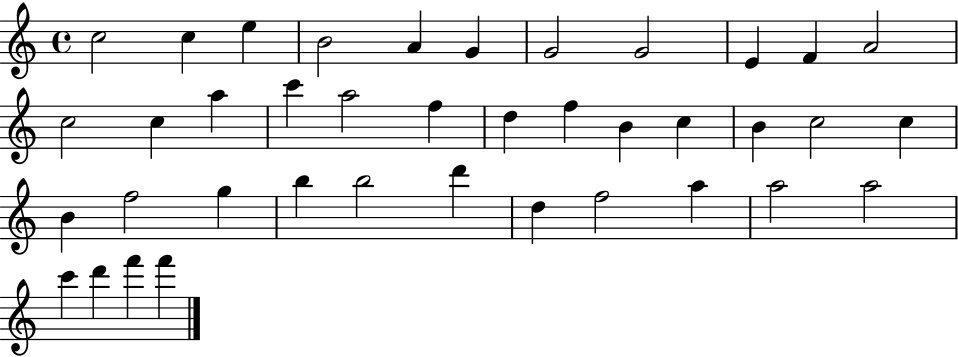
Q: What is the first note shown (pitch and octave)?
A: C5